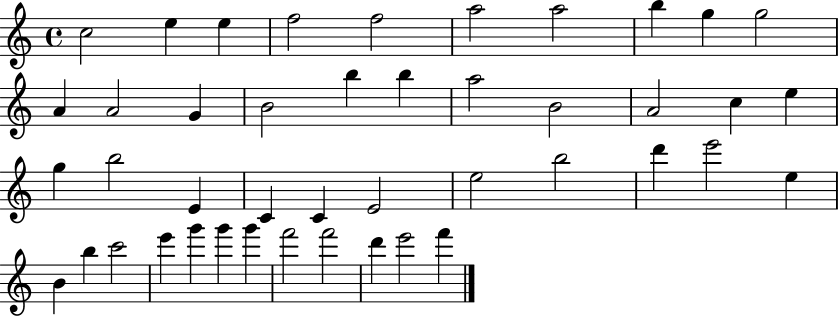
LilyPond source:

{
  \clef treble
  \time 4/4
  \defaultTimeSignature
  \key c \major
  c''2 e''4 e''4 | f''2 f''2 | a''2 a''2 | b''4 g''4 g''2 | \break a'4 a'2 g'4 | b'2 b''4 b''4 | a''2 b'2 | a'2 c''4 e''4 | \break g''4 b''2 e'4 | c'4 c'4 e'2 | e''2 b''2 | d'''4 e'''2 e''4 | \break b'4 b''4 c'''2 | e'''4 g'''4 g'''4 g'''4 | f'''2 f'''2 | d'''4 e'''2 f'''4 | \break \bar "|."
}